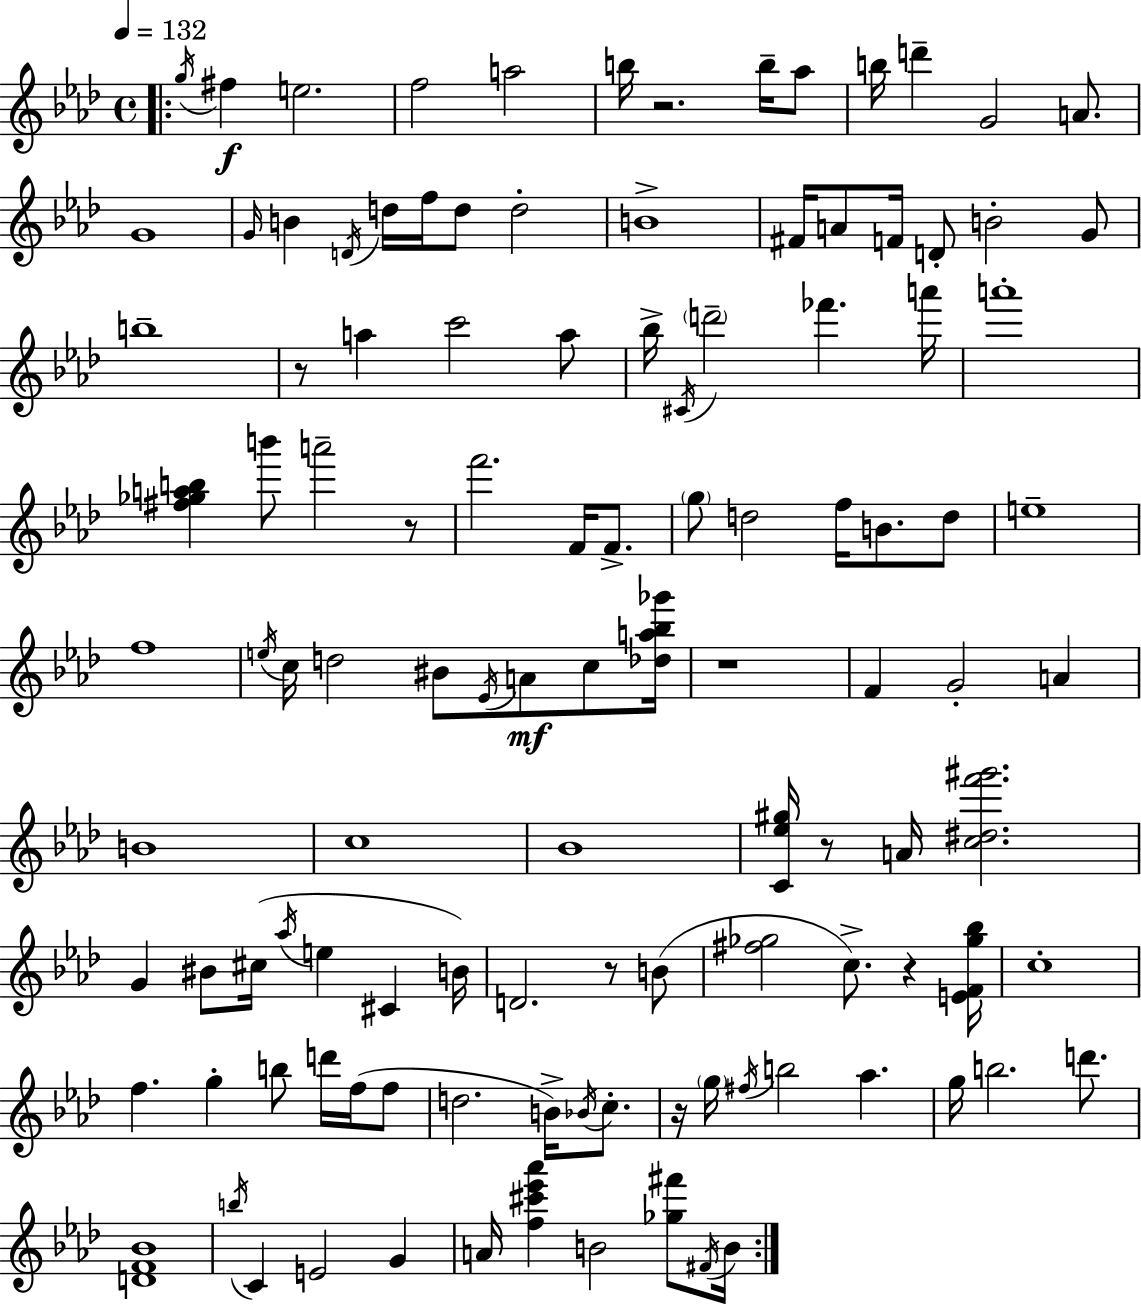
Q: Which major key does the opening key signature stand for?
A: Ab major